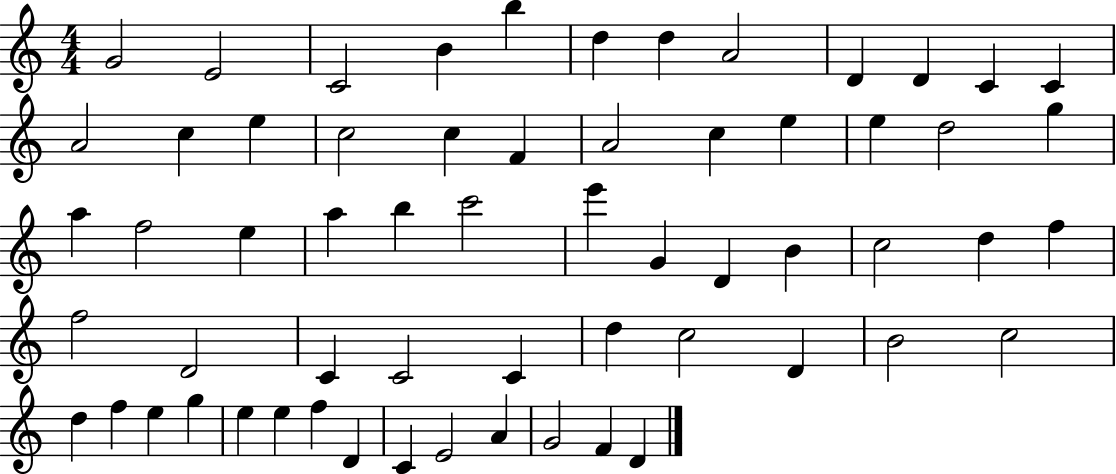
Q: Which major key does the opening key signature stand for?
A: C major